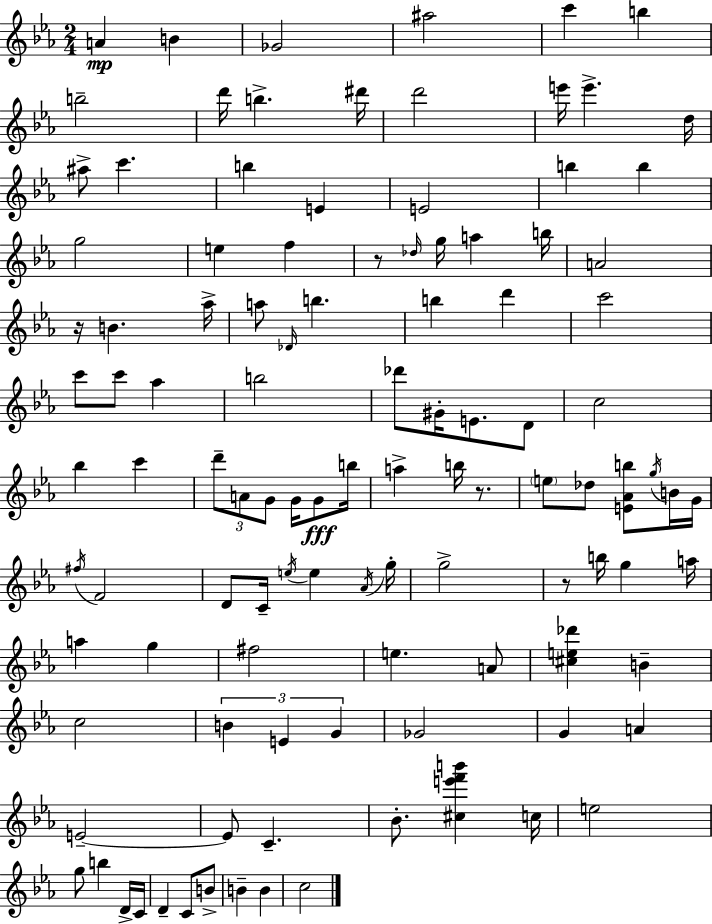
{
  \clef treble
  \numericTimeSignature
  \time 2/4
  \key ees \major
  a'4\mp b'4 | ges'2 | ais''2 | c'''4 b''4 | \break b''2-- | d'''16 b''4.-> dis'''16 | d'''2 | e'''16 e'''4.-> d''16 | \break ais''8-> c'''4. | b''4 e'4 | e'2 | b''4 b''4 | \break g''2 | e''4 f''4 | r8 \grace { des''16 } g''16 a''4 b''16 | a'2 | \break r16 b'4. aes''16-> | a''8 \grace { des'16 } b''4. | b''4 d'''4 | c'''2 | \break c'''8 c'''8 aes''4 | b''2 | des'''8 gis'16-. e'8. d'8 | c''2 | \break bes''4 c'''4 | \tuplet 3/2 { d'''8-- a'8 g'8 } g'16 g'8\fff b''16 | a''4-> b''16 r8. | \parenthesize e''8 des''8 <e' aes' b''>8 \acciaccatura { g''16 } b'16 g'16 | \break \acciaccatura { fis''16 } f'2 | d'8 c'16-- \acciaccatura { e''16 } e''4 \acciaccatura { aes'16 } g''16-. | g''2-> | r8 b''16 g''4 a''16 | \break a''4 g''4 | fis''2 | e''4. a'8 | <cis'' e'' des'''>4 b'4-- | \break c''2 | \tuplet 3/2 { b'4 e'4 g'4 } | ges'2 | g'4 a'4 | \break e'2--~ | e'8 c'4.-- | bes'8.-. <cis'' e''' f''' b'''>4 c''16 | e''2 | \break g''8 b''4 d'16-> c'16 | d'4-- c'8 b'8-> | b'4-- b'4 | c''2 | \break \bar "|."
}